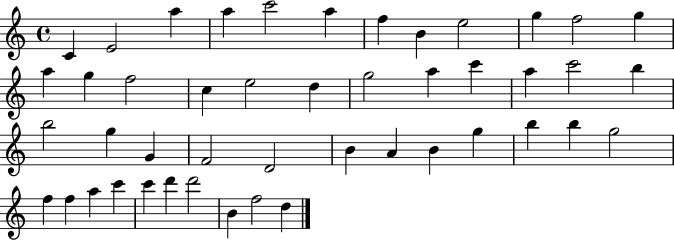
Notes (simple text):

C4/q E4/h A5/q A5/q C6/h A5/q F5/q B4/q E5/h G5/q F5/h G5/q A5/q G5/q F5/h C5/q E5/h D5/q G5/h A5/q C6/q A5/q C6/h B5/q B5/h G5/q G4/q F4/h D4/h B4/q A4/q B4/q G5/q B5/q B5/q G5/h F5/q F5/q A5/q C6/q C6/q D6/q D6/h B4/q F5/h D5/q